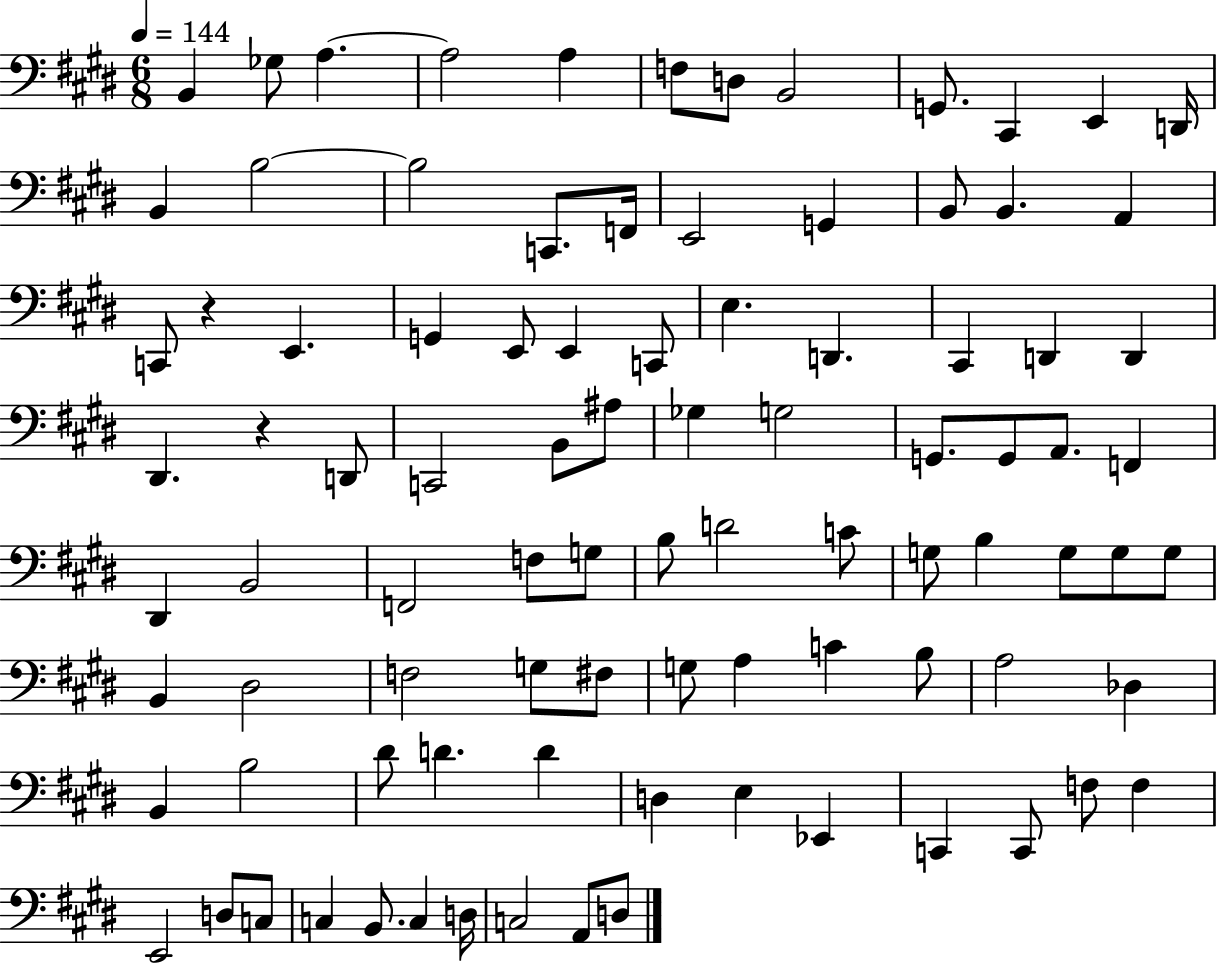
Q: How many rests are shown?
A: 2